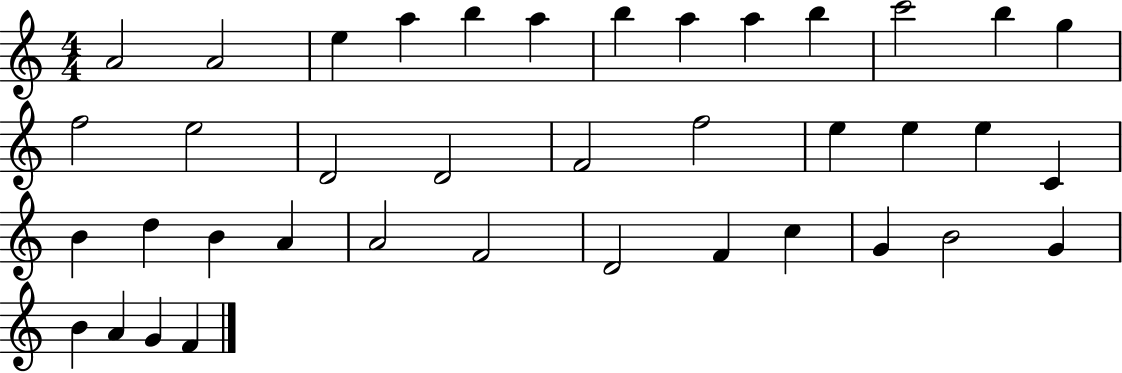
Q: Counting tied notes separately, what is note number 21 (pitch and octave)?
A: E5